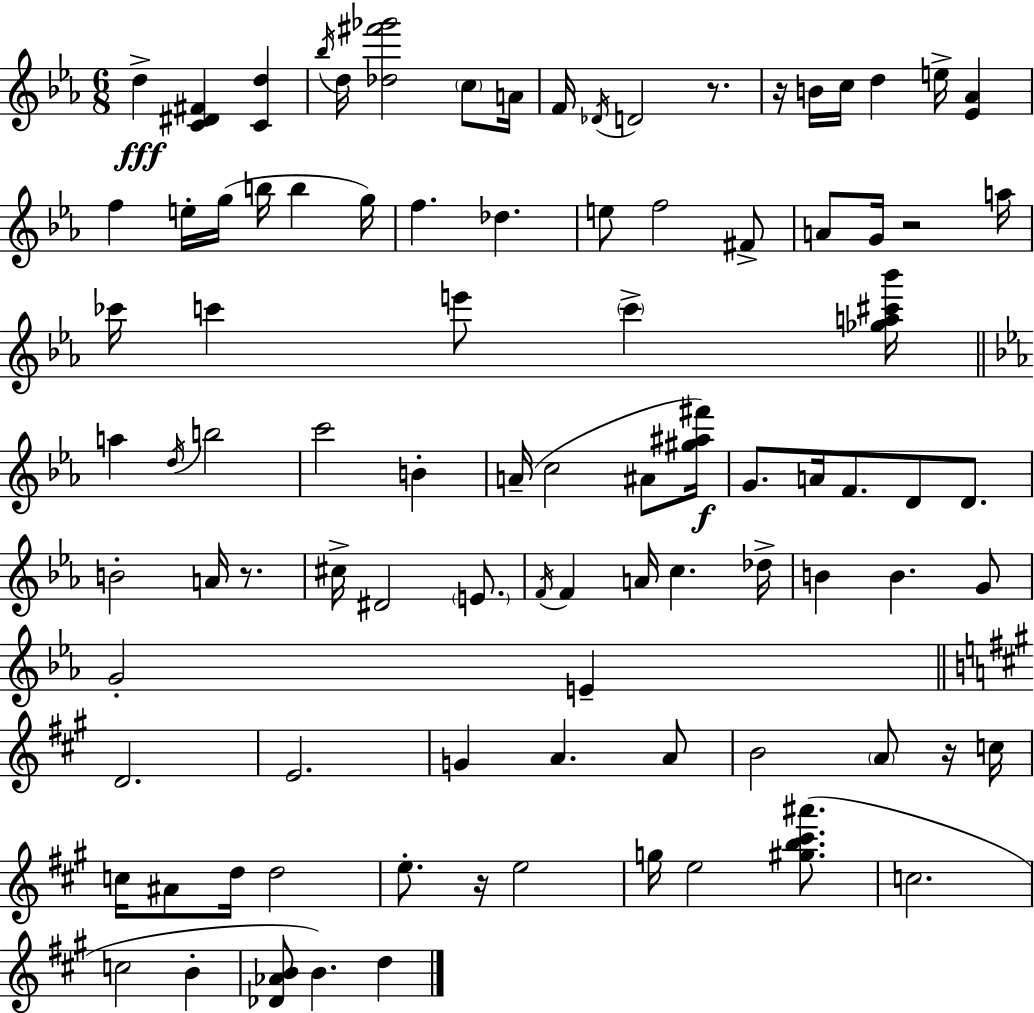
D5/q [C4,D#4,F#4]/q [C4,D5]/q {Bb5/s} D5/s [Db5,F#6,Gb6]/h C5/e A4/s F4/s {Db4/s} D4/h R/e. R/s B4/s C5/s D5/q E5/s [Eb4,Ab4]/q F5/q E5/s G5/s B5/s B5/q G5/s F5/q. Db5/q. E5/e F5/h F#4/e A4/e G4/s R/h A5/s Cb6/s C6/q E6/e C6/q [Gb5,A5,C#6,Bb6]/s A5/q {D5/s} B5/h C6/h B4/q A4/s C5/h A#4/e [G#5,A#5,F#6]/s G4/e. A4/s F4/e. D4/e D4/e. B4/h A4/s R/e. C#5/s D#4/h E4/e. {F4/s} F4/q A4/s C5/q. Db5/s B4/q B4/q. G4/e G4/h E4/q D4/h. E4/h. G4/q A4/q. A4/e B4/h A4/e R/s C5/s C5/s A#4/e D5/s D5/h E5/e. R/s E5/h G5/s E5/h [G#5,B5,C#6,A#6]/e. C5/h. C5/h B4/q [Db4,Ab4,B4]/e B4/q. D5/q